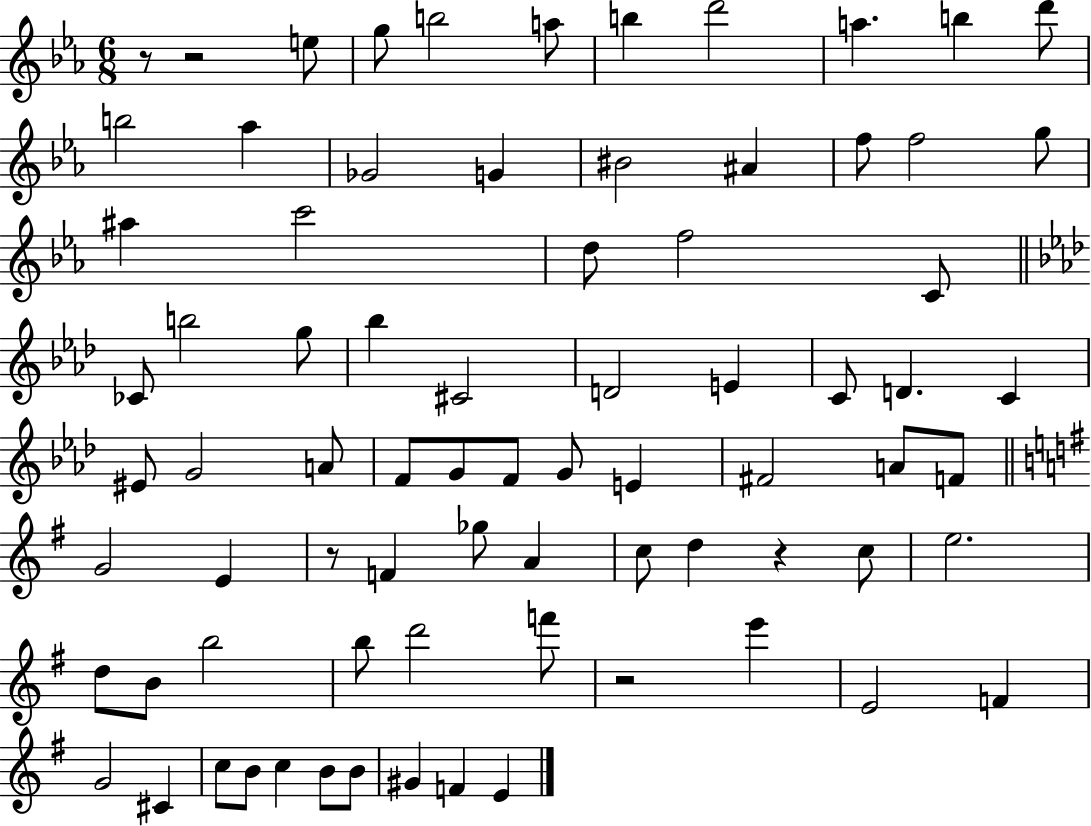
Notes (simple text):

R/e R/h E5/e G5/e B5/h A5/e B5/q D6/h A5/q. B5/q D6/e B5/h Ab5/q Gb4/h G4/q B#4/h A#4/q F5/e F5/h G5/e A#5/q C6/h D5/e F5/h C4/e Cb4/e B5/h G5/e Bb5/q C#4/h D4/h E4/q C4/e D4/q. C4/q E#4/e G4/h A4/e F4/e G4/e F4/e G4/e E4/q F#4/h A4/e F4/e G4/h E4/q R/e F4/q Gb5/e A4/q C5/e D5/q R/q C5/e E5/h. D5/e B4/e B5/h B5/e D6/h F6/e R/h E6/q E4/h F4/q G4/h C#4/q C5/e B4/e C5/q B4/e B4/e G#4/q F4/q E4/q